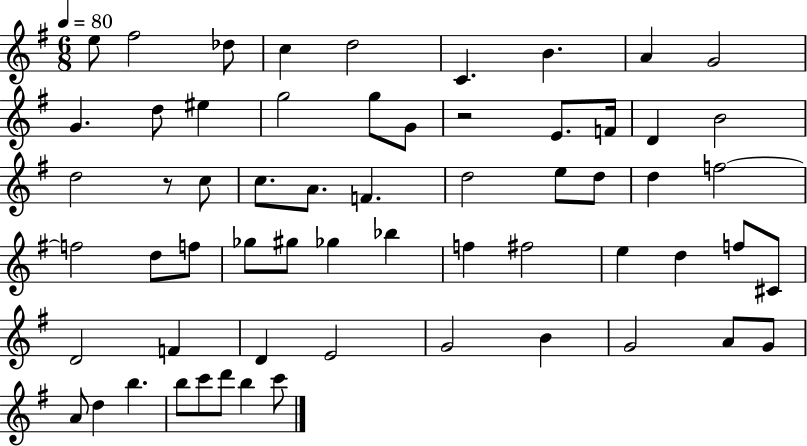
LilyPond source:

{
  \clef treble
  \numericTimeSignature
  \time 6/8
  \key g \major
  \tempo 4 = 80
  e''8 fis''2 des''8 | c''4 d''2 | c'4. b'4. | a'4 g'2 | \break g'4. d''8 eis''4 | g''2 g''8 g'8 | r2 e'8. f'16 | d'4 b'2 | \break d''2 r8 c''8 | c''8. a'8. f'4. | d''2 e''8 d''8 | d''4 f''2~ | \break f''2 d''8 f''8 | ges''8 gis''8 ges''4 bes''4 | f''4 fis''2 | e''4 d''4 f''8 cis'8 | \break d'2 f'4 | d'4 e'2 | g'2 b'4 | g'2 a'8 g'8 | \break a'8 d''4 b''4. | b''8 c'''8 d'''8 b''4 c'''8 | \bar "|."
}